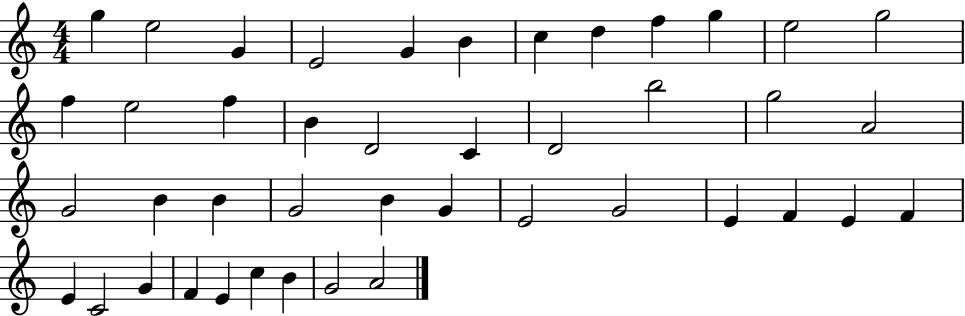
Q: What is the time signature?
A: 4/4